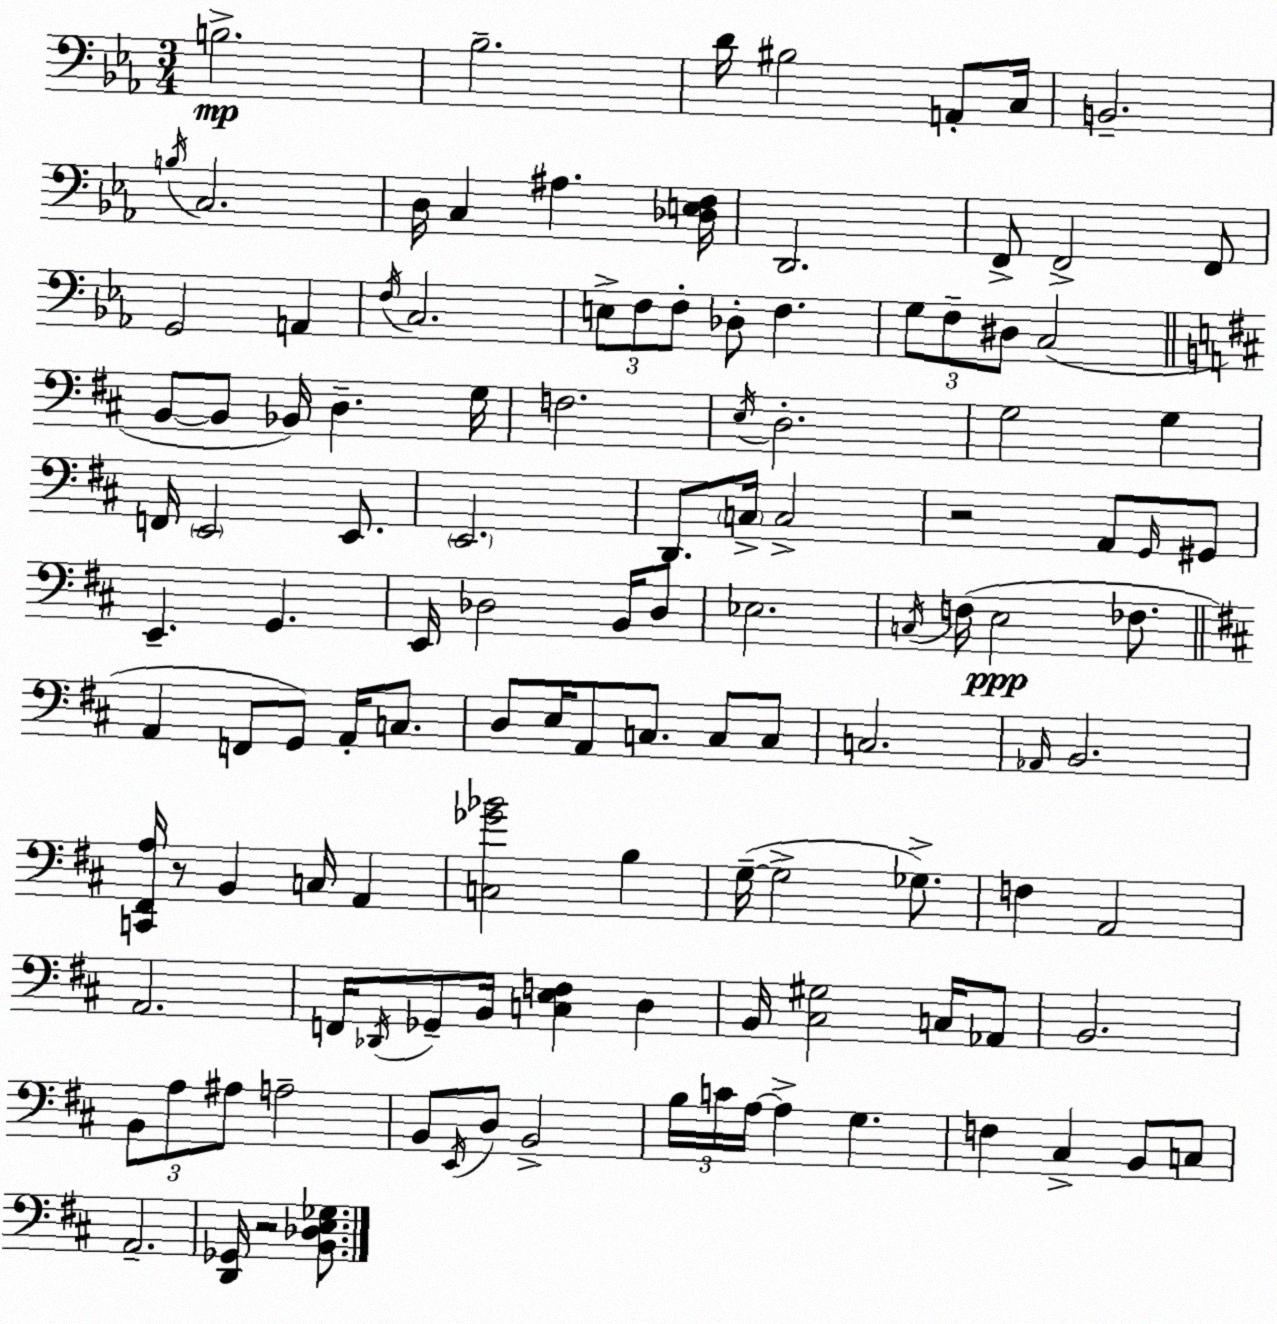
X:1
T:
M:3/4
L:1/8
K:Cm clef=bass
!mp!!accent!=B,6 | !tenuto!B,6 | D/2 ^B,4 .=A,, C,/2 | !tenuto!=B,,6 |
{/=B,/2} C,6 | D,/2 C,2 ^A,3 [_D,=E,F,]/2 | D,,6 | !accent!F,, !accent!F,,4 F,, |
G,,4 =A,,2 | {/F,/2} C,6 | (3!accent!=E, F, .F, ._D, F,3 | (3G, !tenuto!F, ^D, (C,4 ||
K:D clef=bass
B,,- B,, _B,,/2) !tenuto!D,3 G,/2 | =F,6 | {/E,/2} .D,6 | G,4 G,2 |
=F,,/2 E,,4 E,,3/2 | E,,6 | D,,3/2 !accent!=C,/2 !accent!=C,4 | z4 A,, {G,,/2} ^G,, |
!tenuto!E,,3 G,,3 | E,,/2 _D,4 B,,/2 _D, | _E,6 | {/=C,/2} (=F,/2 !ppp!E,4 _F,3/2 ||
K:Bm clef=bass
A,,2 =F,, G,,) .A,,/2 =C,3/2 | D, E,/2 A,, =C,3/2 =C, =C, | =C,6 | {_A,,/2} B,,6 |
[=C,,F,,A,]/2 z B,,2 =C,/2 A,,2 | [=C,_G_B]4 =B,2 | (!tenuto!G,/2- !accent!G,4 !accent!_G,3/2) | =F,2 A,,4 |
A,,6 | =F,,/2 {/_D,,/2} !tenuto!_G,, B,,/2 [=C,E,=F,]2 =D,2 | B,,/2 [C,^G,]4 =C,/2 _A,, | B,,6 |
(3B,, A, ^A, !tenuto!=A,4 | B,, {/E,,/2} D, !accent!B,,4 | (3B,/2 =C/2 A,/2- !accent!A,2 G,3 | =F,2 !accent!C,2 B,, =C, |
!tenuto!A,,6 | [D,,_G,,]/2 z4 [B,,_D,E,_G,]3/2 |]